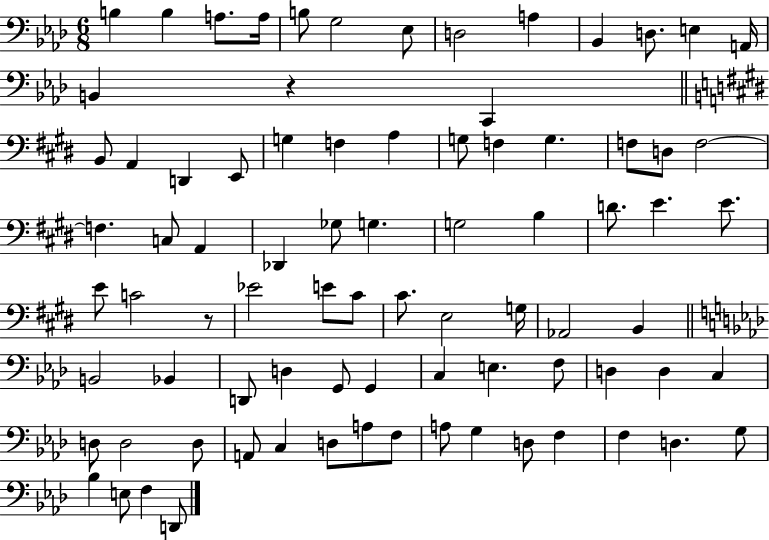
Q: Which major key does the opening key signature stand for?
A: Ab major